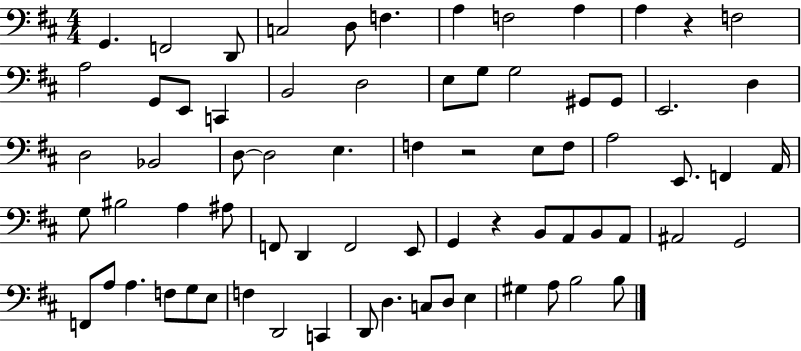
G2/q. F2/h D2/e C3/h D3/e F3/q. A3/q F3/h A3/q A3/q R/q F3/h A3/h G2/e E2/e C2/q B2/h D3/h E3/e G3/e G3/h G#2/e G#2/e E2/h. D3/q D3/h Bb2/h D3/e D3/h E3/q. F3/q R/h E3/e F3/e A3/h E2/e. F2/q A2/s G3/e B#3/h A3/q A#3/e F2/e D2/q F2/h E2/e G2/q R/q B2/e A2/e B2/e A2/e A#2/h G2/h F2/e A3/e A3/q. F3/e G3/e E3/e F3/q D2/h C2/q D2/e D3/q. C3/e D3/e E3/q G#3/q A3/e B3/h B3/e